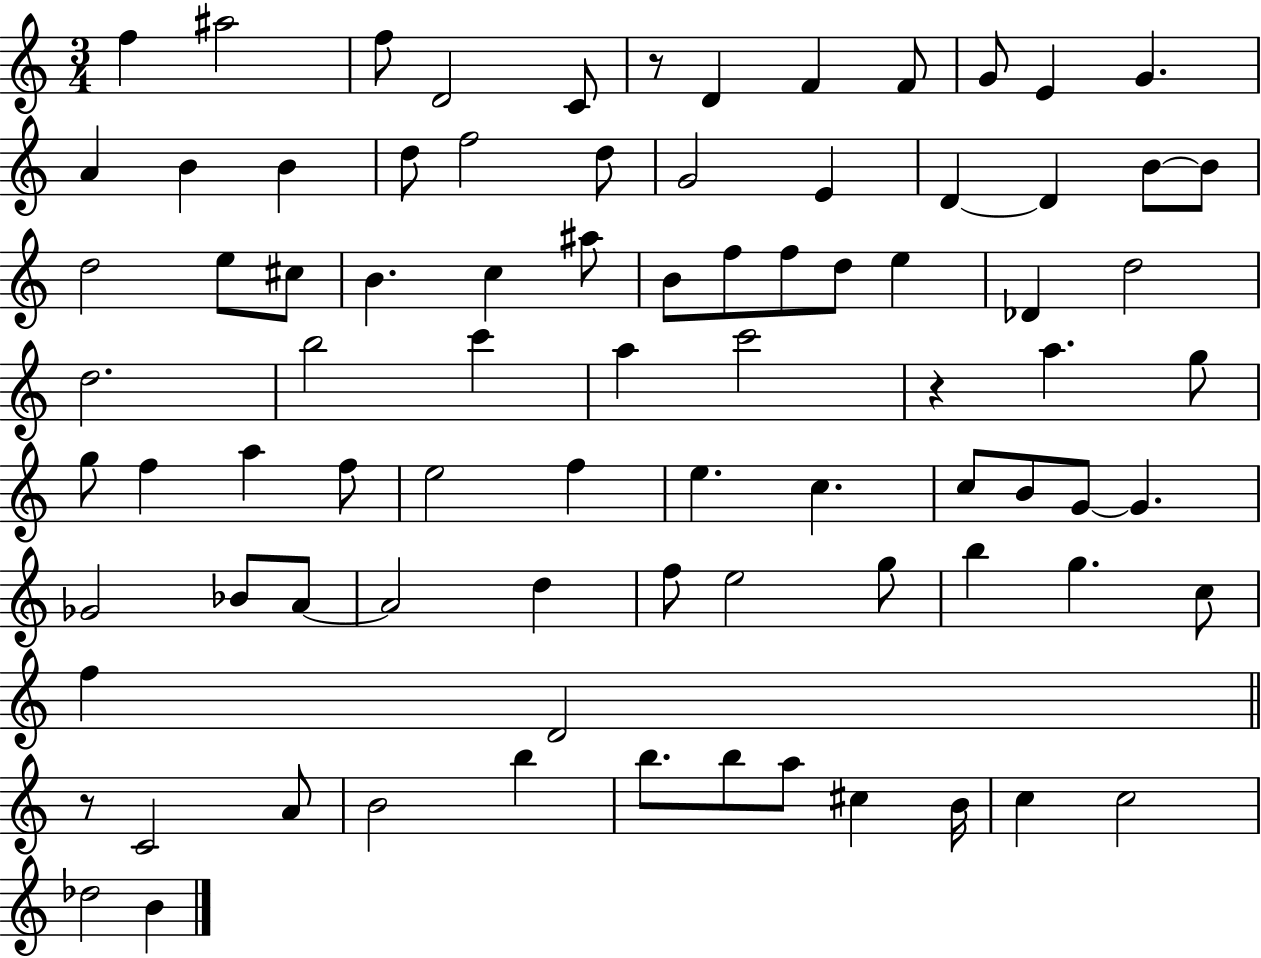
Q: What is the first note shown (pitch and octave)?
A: F5